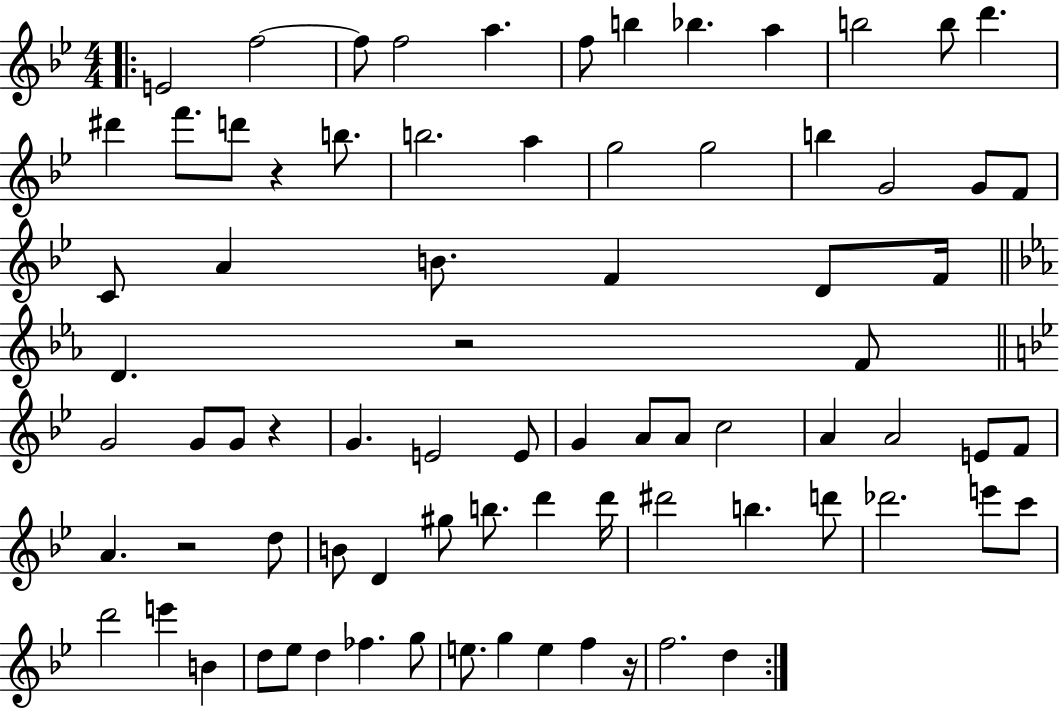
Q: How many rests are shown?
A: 5